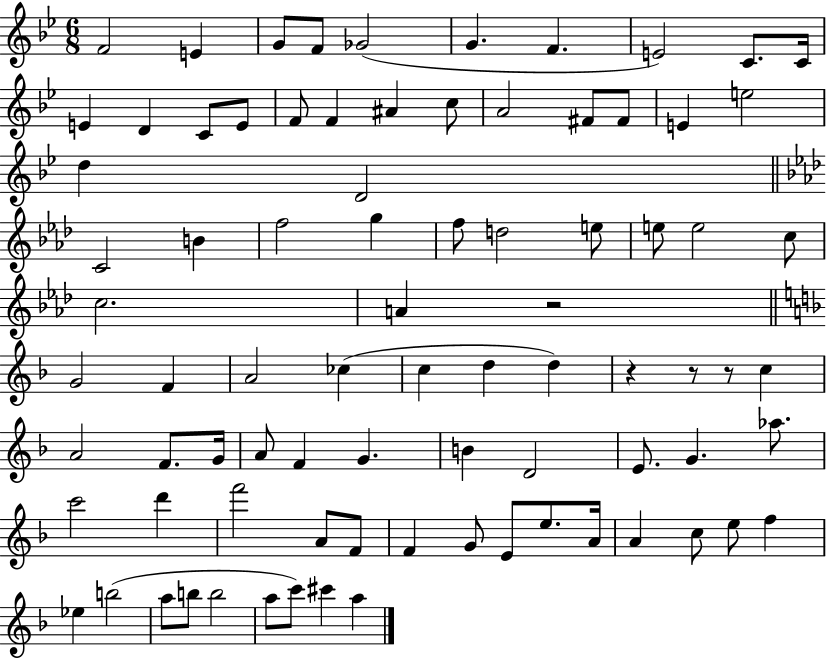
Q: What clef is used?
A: treble